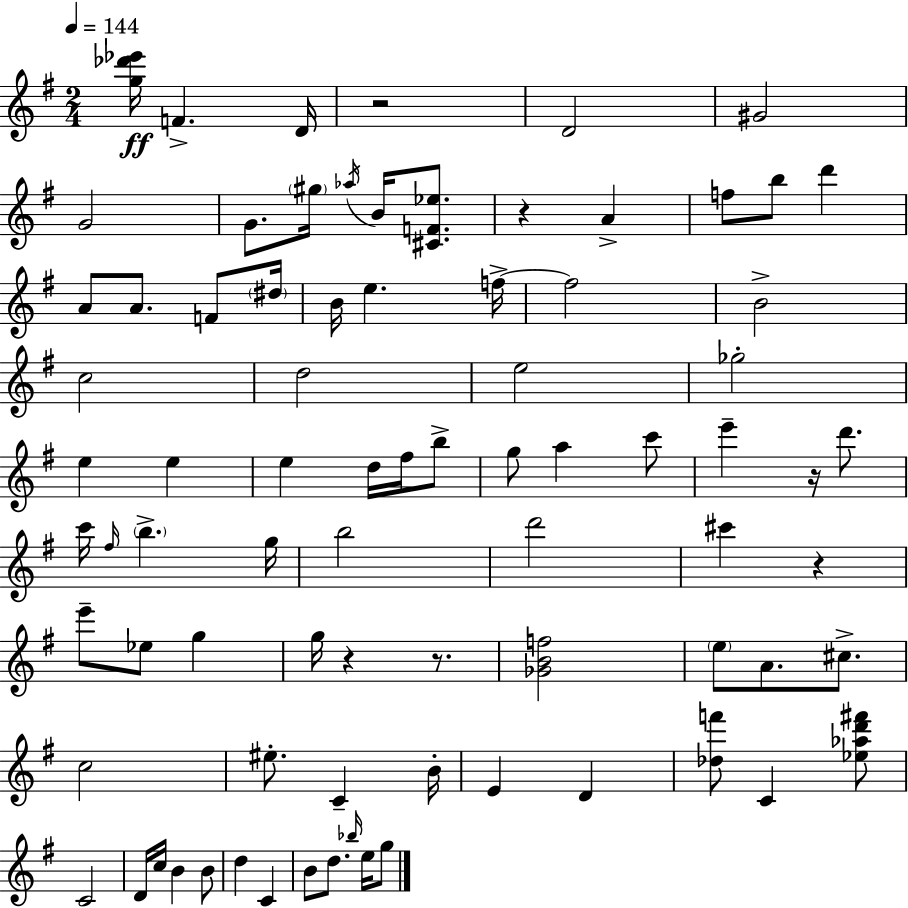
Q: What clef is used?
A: treble